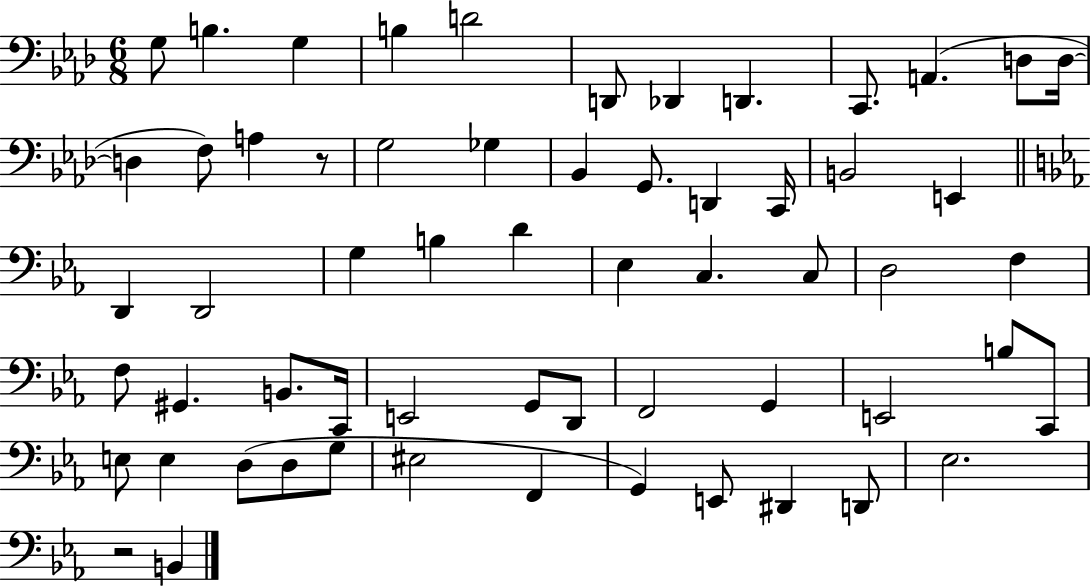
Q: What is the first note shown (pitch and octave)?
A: G3